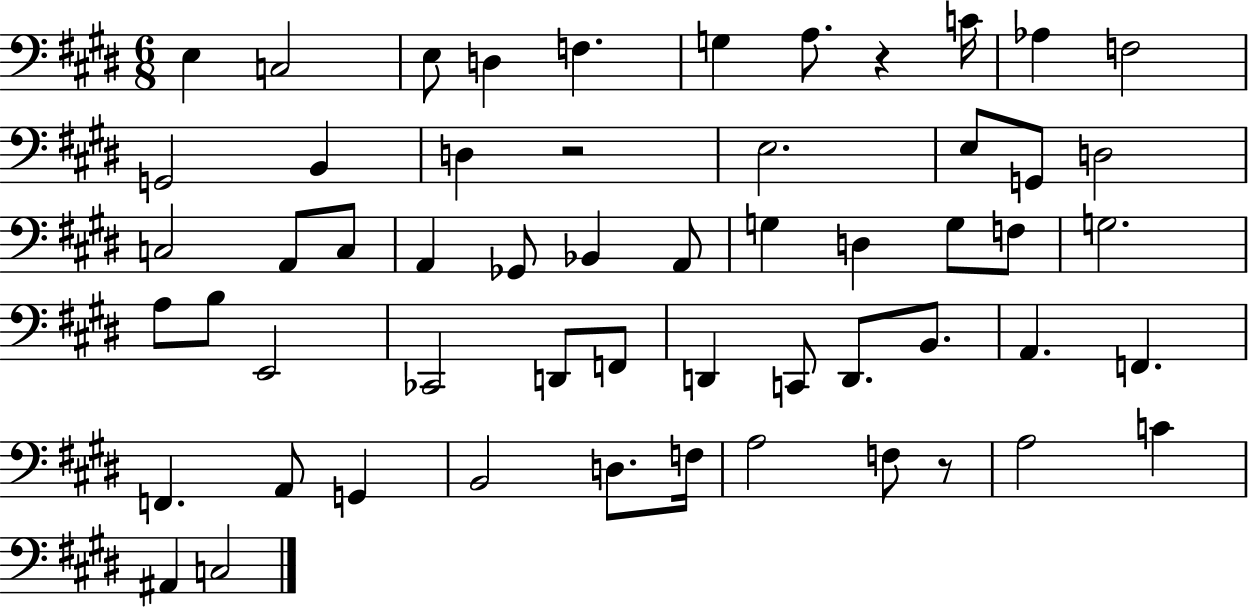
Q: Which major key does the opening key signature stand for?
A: E major